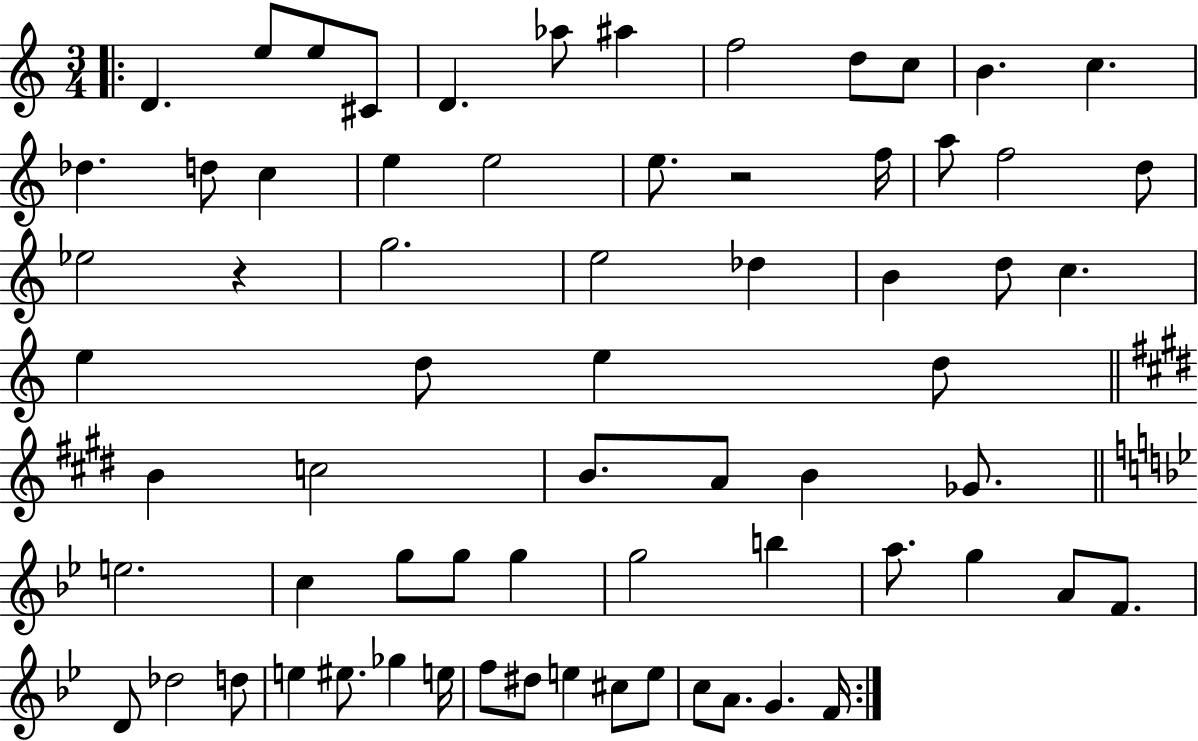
{
  \clef treble
  \numericTimeSignature
  \time 3/4
  \key c \major
  \repeat volta 2 { \bar ".|:" d'4. e''8 e''8 cis'8 | d'4. aes''8 ais''4 | f''2 d''8 c''8 | b'4. c''4. | \break des''4. d''8 c''4 | e''4 e''2 | e''8. r2 f''16 | a''8 f''2 d''8 | \break ees''2 r4 | g''2. | e''2 des''4 | b'4 d''8 c''4. | \break e''4 d''8 e''4 d''8 | \bar "||" \break \key e \major b'4 c''2 | b'8. a'8 b'4 ges'8. | \bar "||" \break \key g \minor e''2. | c''4 g''8 g''8 g''4 | g''2 b''4 | a''8. g''4 a'8 f'8. | \break d'8 des''2 d''8 | e''4 eis''8. ges''4 e''16 | f''8 dis''8 e''4 cis''8 e''8 | c''8 a'8. g'4. f'16 | \break }
}